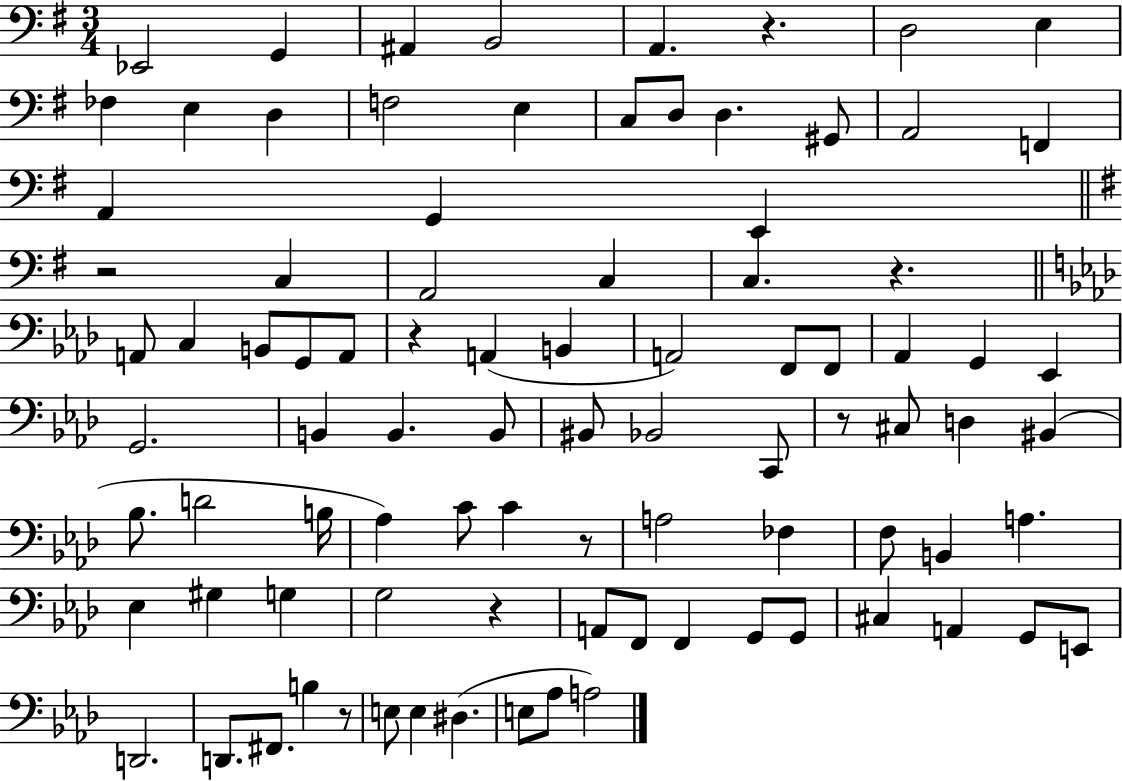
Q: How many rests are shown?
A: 8